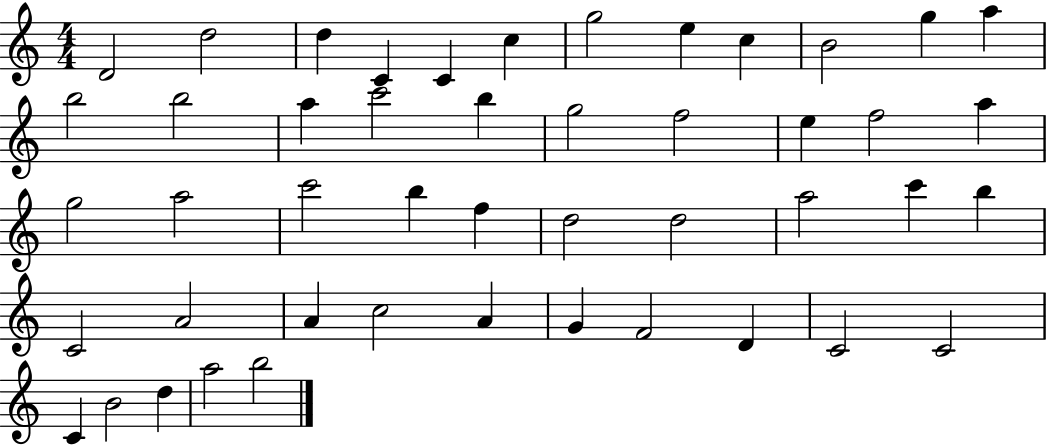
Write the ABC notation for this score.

X:1
T:
M:4/4
L:1/8
K:C
D4 d4 | d2 C2 C2 c2 | g4 e2 c2 | B4 g2 a2 |
b4 b4 | a2 c'4 b2 | g4 f4 | e2 f4 a2 |
g4 a4 | c'4 b2 f2 | d4 d4 | a4 c'2 b2 |
C4 A4 | A2 c4 A2 | G2 F4 D2 | C4 C4 |
C2 B4 d2 | a4 b4 |]